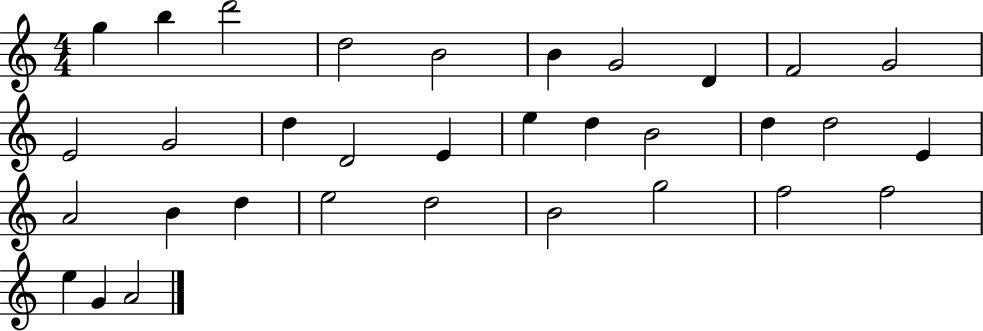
{
  \clef treble
  \numericTimeSignature
  \time 4/4
  \key c \major
  g''4 b''4 d'''2 | d''2 b'2 | b'4 g'2 d'4 | f'2 g'2 | \break e'2 g'2 | d''4 d'2 e'4 | e''4 d''4 b'2 | d''4 d''2 e'4 | \break a'2 b'4 d''4 | e''2 d''2 | b'2 g''2 | f''2 f''2 | \break e''4 g'4 a'2 | \bar "|."
}